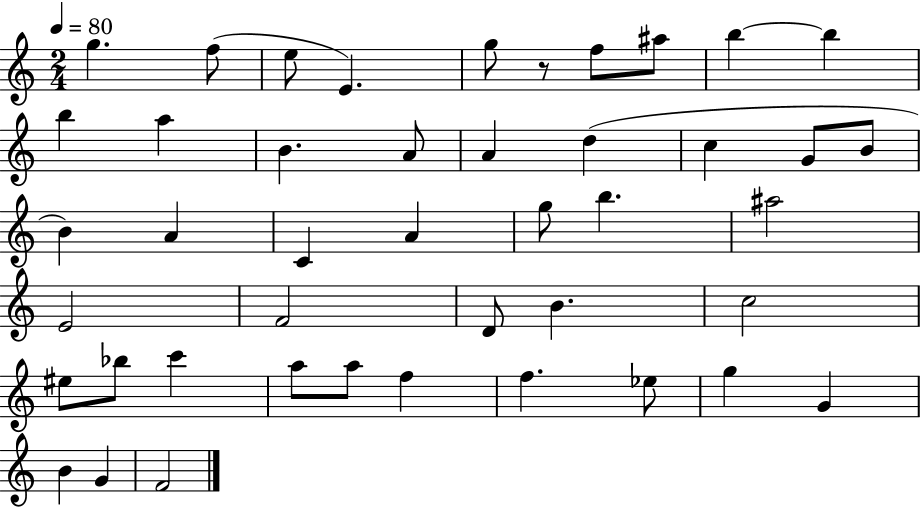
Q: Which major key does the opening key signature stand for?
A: C major